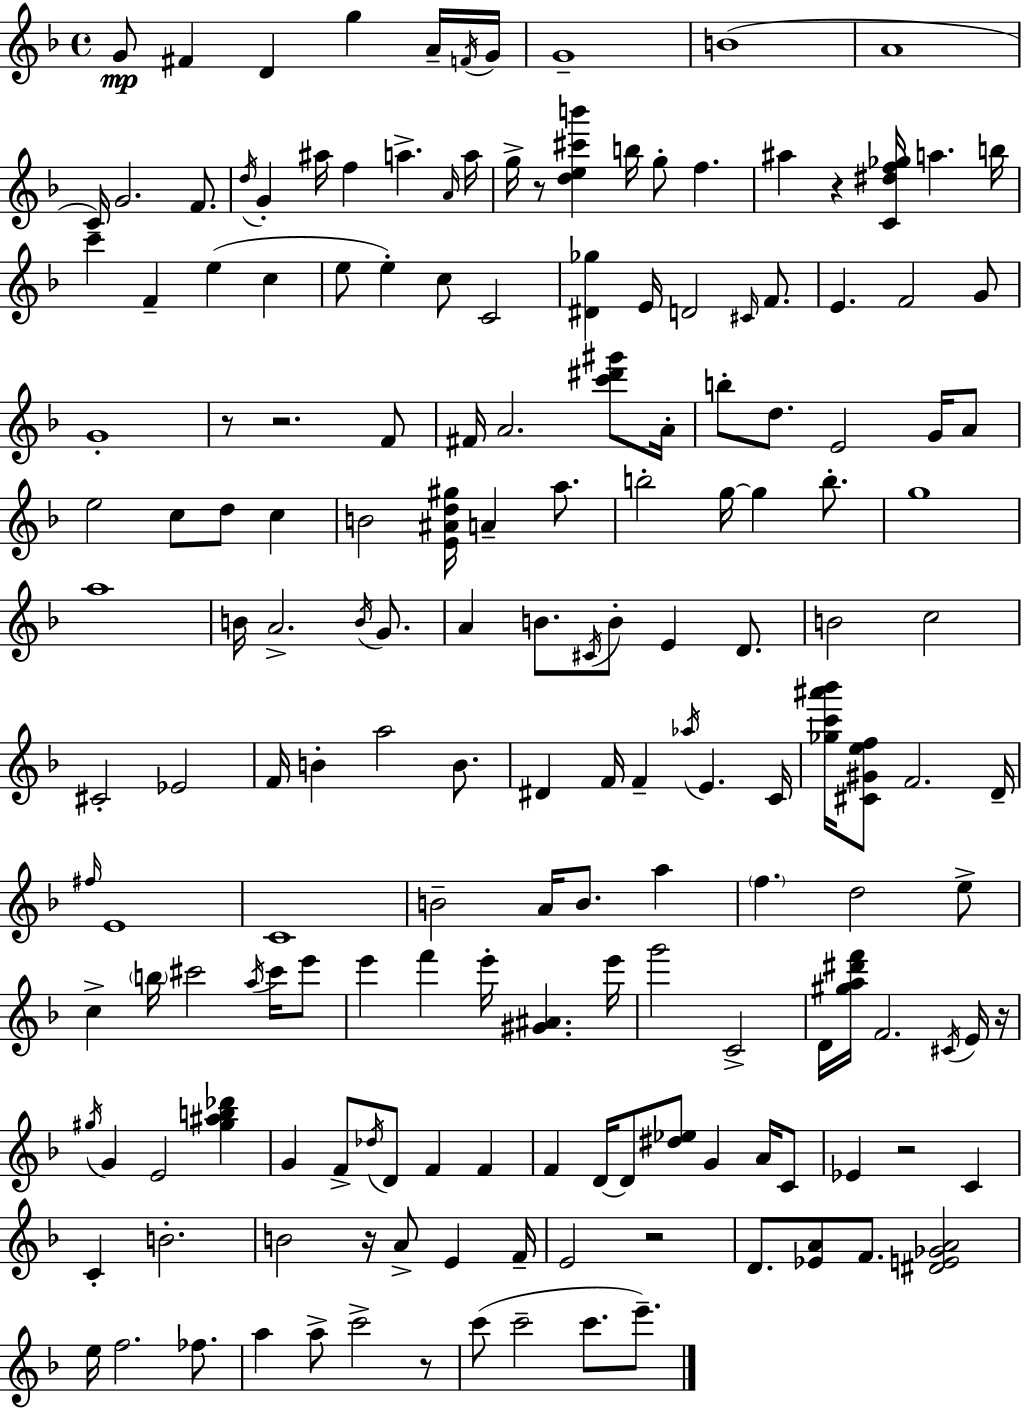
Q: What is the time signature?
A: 4/4